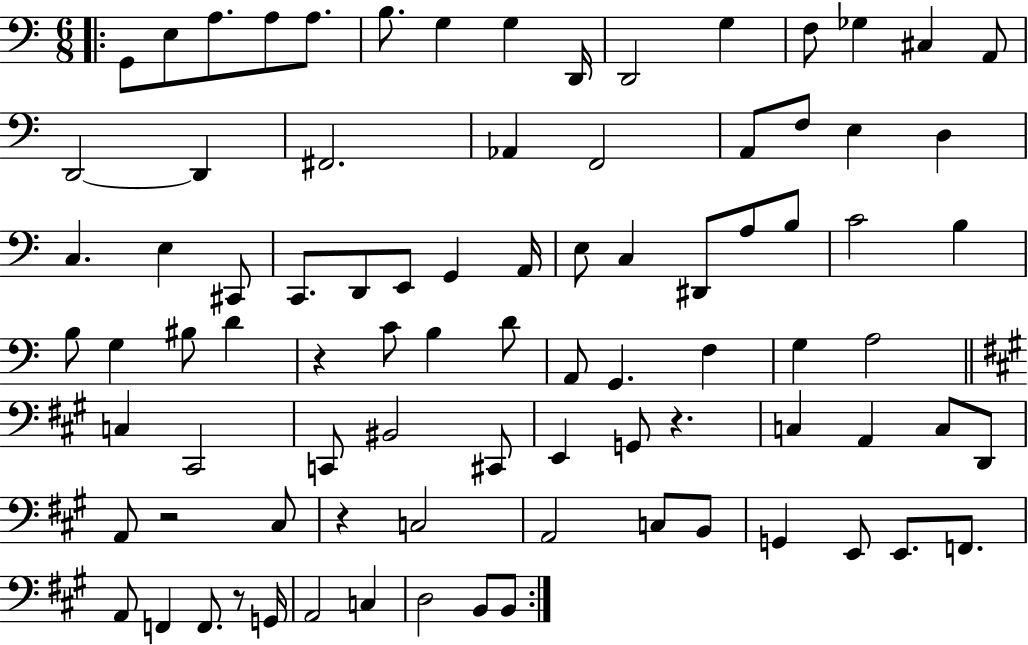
{
  \clef bass
  \numericTimeSignature
  \time 6/8
  \key c \major
  \repeat volta 2 { \bar ".|:" g,8 e8 a8. a8 a8. | b8. g4 g4 d,16 | d,2 g4 | f8 ges4 cis4 a,8 | \break d,2~ d,4 | fis,2. | aes,4 f,2 | a,8 f8 e4 d4 | \break c4. e4 cis,8 | c,8. d,8 e,8 g,4 a,16 | e8 c4 dis,8 a8 b8 | c'2 b4 | \break b8 g4 bis8 d'4 | r4 c'8 b4 d'8 | a,8 g,4. f4 | g4 a2 | \break \bar "||" \break \key a \major c4 cis,2 | c,8 bis,2 cis,8 | e,4 g,8 r4. | c4 a,4 c8 d,8 | \break a,8 r2 cis8 | r4 c2 | a,2 c8 b,8 | g,4 e,8 e,8. f,8. | \break a,8 f,4 f,8. r8 g,16 | a,2 c4 | d2 b,8 b,8 | }
}